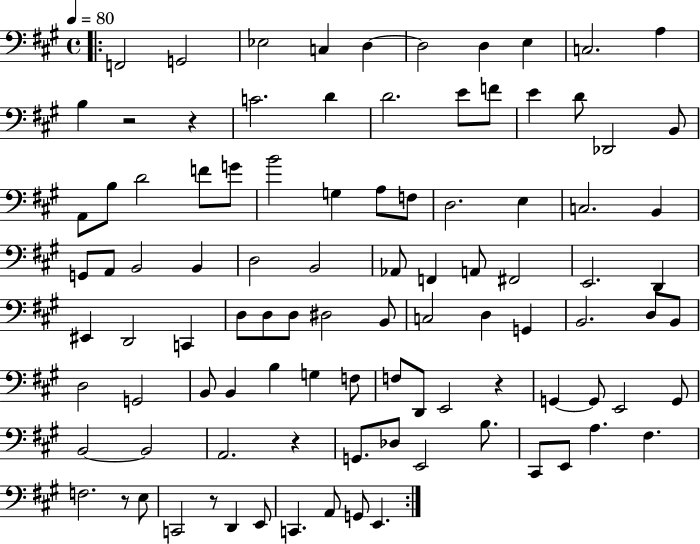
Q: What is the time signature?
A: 4/4